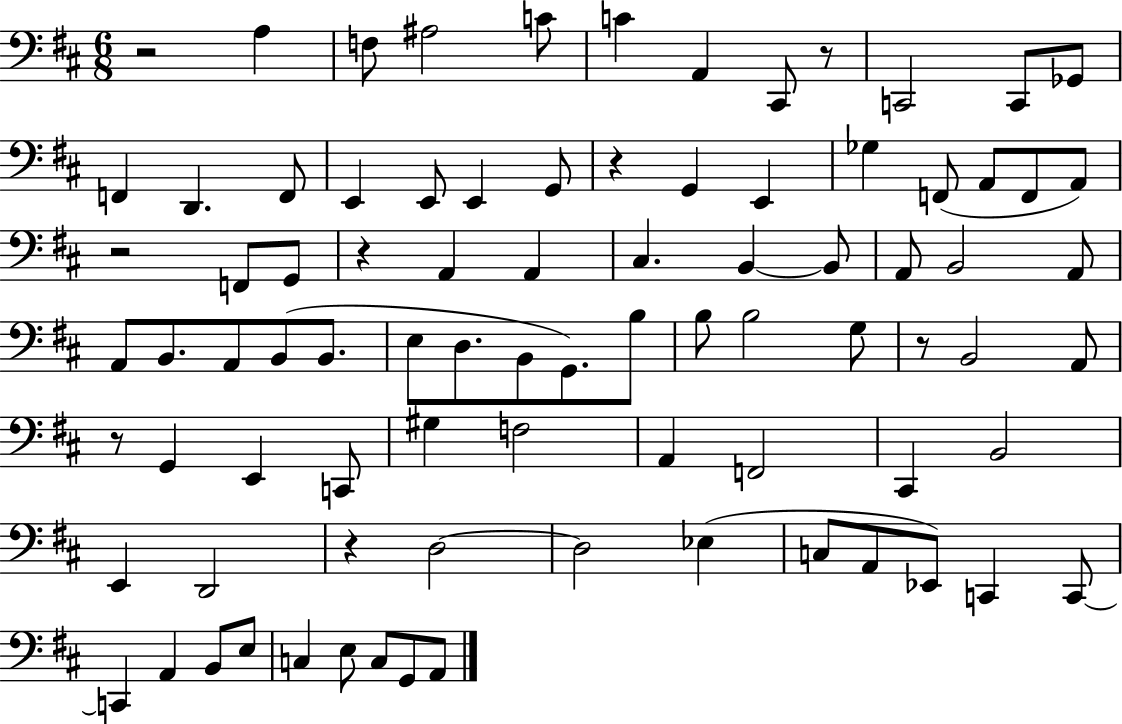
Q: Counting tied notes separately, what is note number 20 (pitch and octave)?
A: Gb3